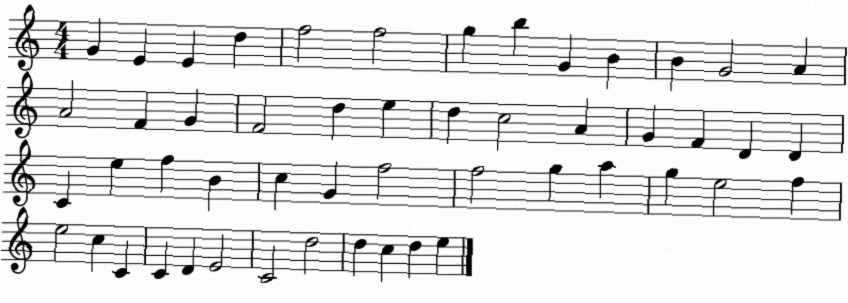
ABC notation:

X:1
T:
M:4/4
L:1/8
K:C
G2 E2 E2 d2 | f4 f4 | g2 b2 G2 B2 | B2 G4 A2 |
A4 F2 G2 | F4 d2 e2 | d2 c4 A2 | G2 F2 D2 D2 |
C2 e2 f2 B2 | c2 G2 f4 | f4 g2 a2 | g2 e4 f2 |
e4 c2 C2 | C2 D2 E4 | C4 d4 | d2 c2 d2 e2 |]